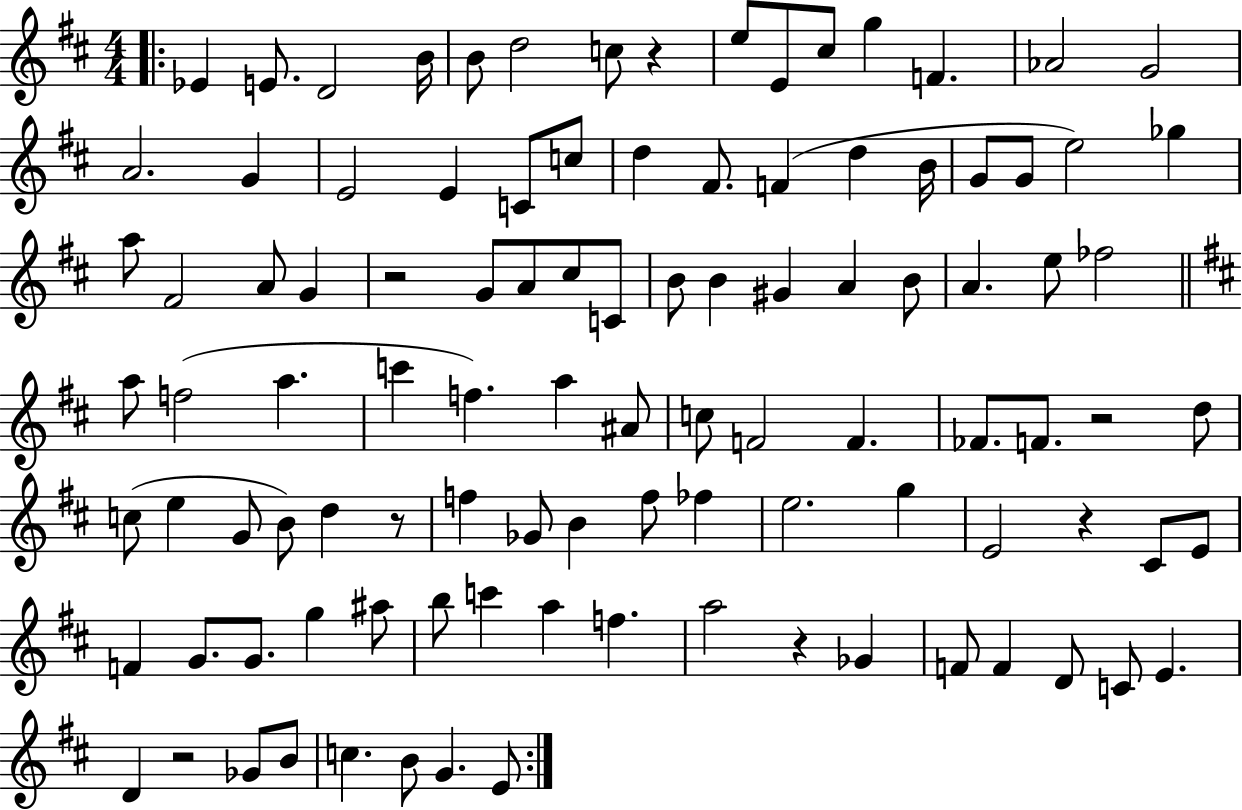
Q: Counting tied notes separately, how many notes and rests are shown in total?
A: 103